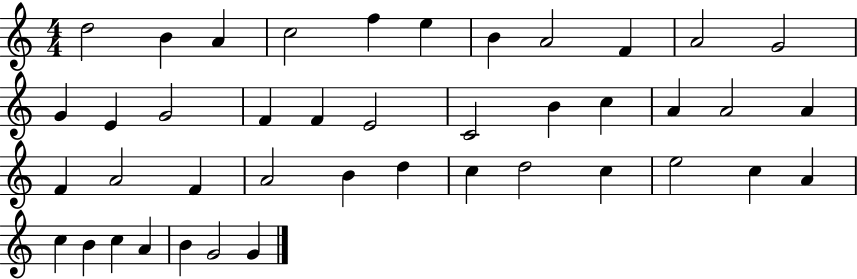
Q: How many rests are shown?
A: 0